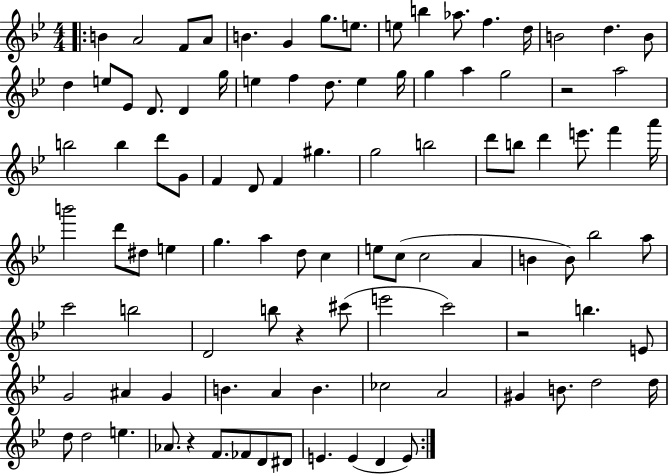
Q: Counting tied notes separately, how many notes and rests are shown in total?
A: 100